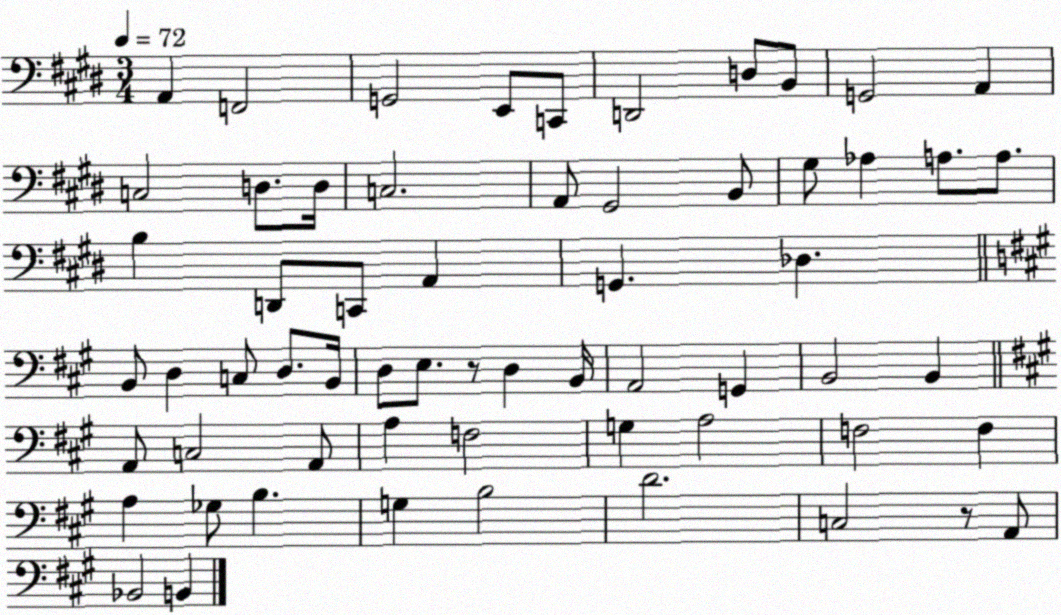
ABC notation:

X:1
T:
M:3/4
L:1/8
Q:1/4=72
K:E clef=bass
A,,2 =F,,4 | =G,,4 E,, =C,, | =D,,4 =D, B,, | =G,,4 A,,2 |
=C,4 =D,3/2 =D,/2 | =C,6 | A,, G,,4 B,, | G, _A,2 =A,3/2 =A,3/2 |
B,2 =D,, =C,, A,,2 | =G,,3 _D,3 ||
K:A clef=bass
B,, D,2 =C, D,3/2 B,,/2 | D, E,3/2 z D,2 B,,/2 | A,,4 =G,,2 | B,,4 B,,2 ||
K:A clef=bass
A,, =C,4 A,, | A,2 =F,4 | =G,2 A,4 | =F,4 =F,2 |
A,2 _G, B,3 | =G,2 B,4 | D6 | =C,4 z A,, |
_B,,4 =B,,2 |]